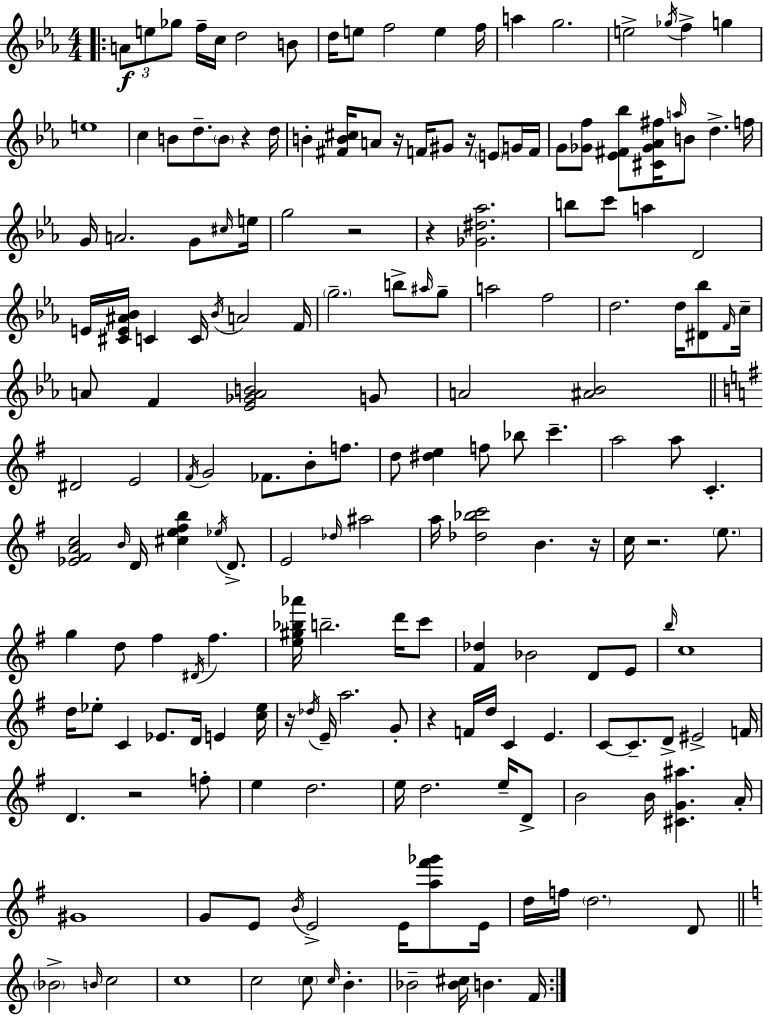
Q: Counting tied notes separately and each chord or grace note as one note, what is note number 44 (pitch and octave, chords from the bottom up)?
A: C#5